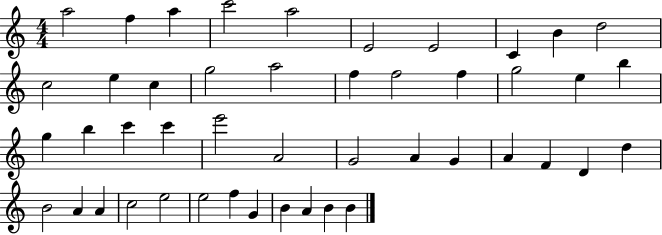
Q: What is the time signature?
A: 4/4